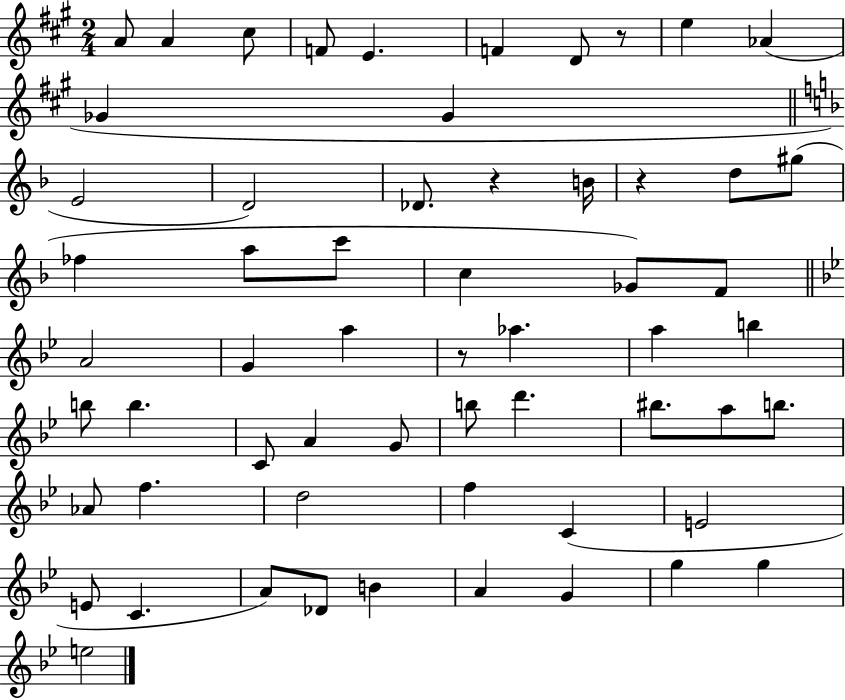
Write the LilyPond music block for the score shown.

{
  \clef treble
  \numericTimeSignature
  \time 2/4
  \key a \major
  a'8 a'4 cis''8 | f'8 e'4. | f'4 d'8 r8 | e''4 aes'4( | \break ges'4 ges'4 | \bar "||" \break \key d \minor e'2 | d'2) | des'8. r4 b'16 | r4 d''8 gis''8( | \break fes''4 a''8 c'''8 | c''4 ges'8) f'8 | \bar "||" \break \key bes \major a'2 | g'4 a''4 | r8 aes''4. | a''4 b''4 | \break b''8 b''4. | c'8 a'4 g'8 | b''8 d'''4. | bis''8. a''8 b''8. | \break aes'8 f''4. | d''2 | f''4 c'4( | e'2 | \break e'8 c'4. | a'8) des'8 b'4 | a'4 g'4 | g''4 g''4 | \break e''2 | \bar "|."
}